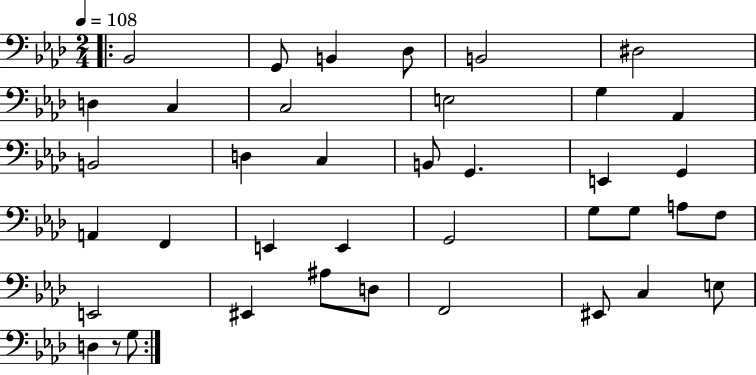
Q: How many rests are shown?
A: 1